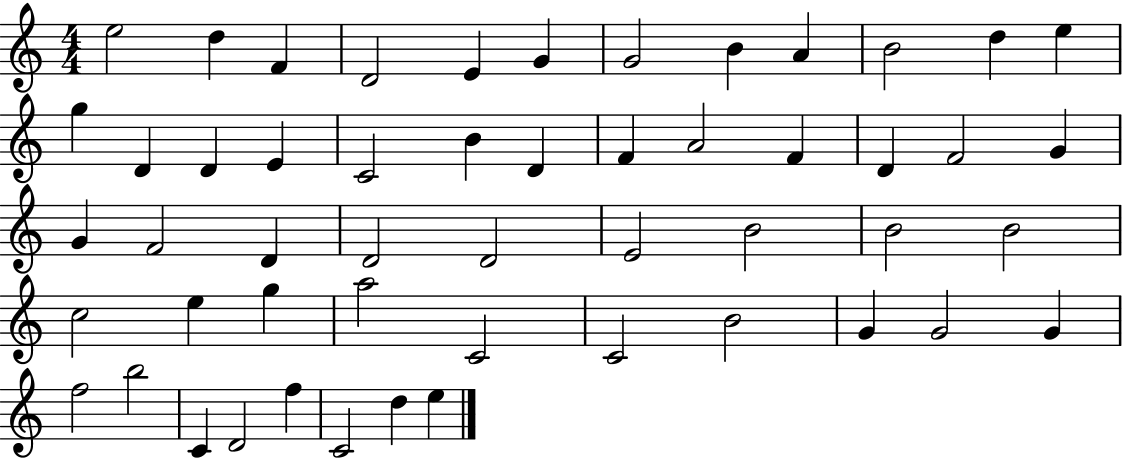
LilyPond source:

{
  \clef treble
  \numericTimeSignature
  \time 4/4
  \key c \major
  e''2 d''4 f'4 | d'2 e'4 g'4 | g'2 b'4 a'4 | b'2 d''4 e''4 | \break g''4 d'4 d'4 e'4 | c'2 b'4 d'4 | f'4 a'2 f'4 | d'4 f'2 g'4 | \break g'4 f'2 d'4 | d'2 d'2 | e'2 b'2 | b'2 b'2 | \break c''2 e''4 g''4 | a''2 c'2 | c'2 b'2 | g'4 g'2 g'4 | \break f''2 b''2 | c'4 d'2 f''4 | c'2 d''4 e''4 | \bar "|."
}